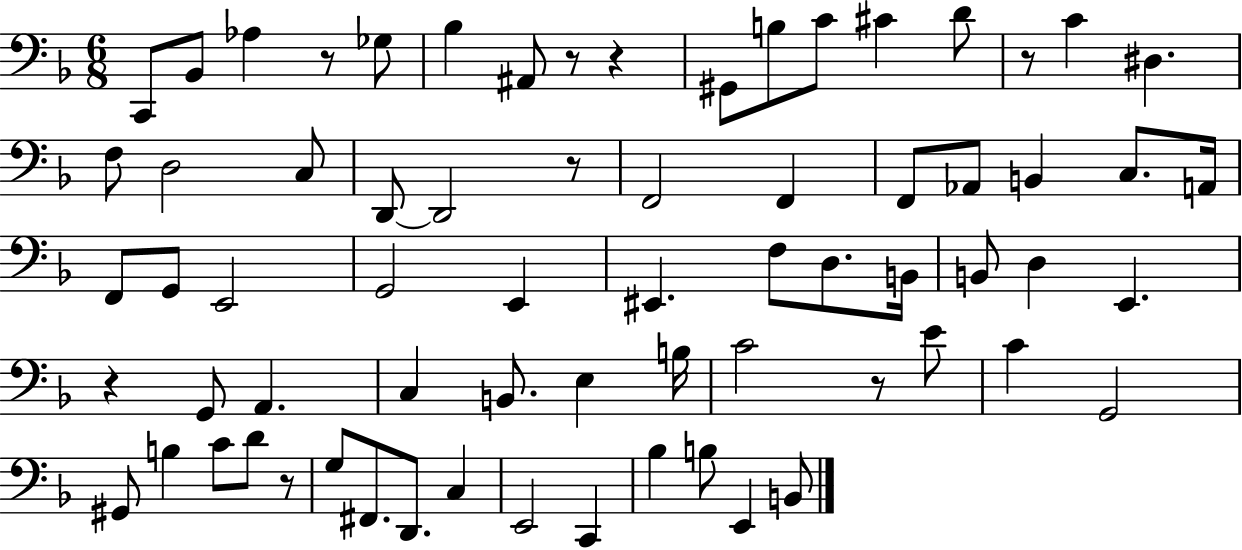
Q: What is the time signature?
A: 6/8